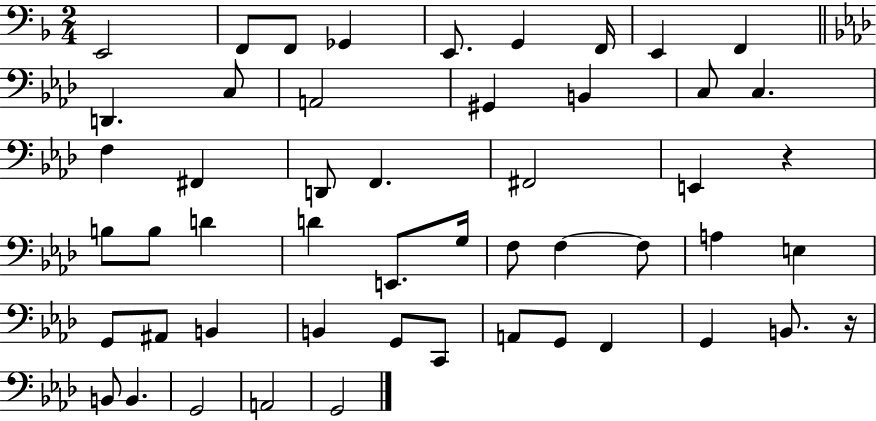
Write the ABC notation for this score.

X:1
T:
M:2/4
L:1/8
K:F clef=bass
E,,4 | F,, F,, _G,,2 | E,,3/2 G,,2 F,,/2 | E,,2 F,,2 ||
K:Ab clef=bass
=D,,3 C, | =A,,4 | ^G,,2 =B,,2 | C, C,3 |
F,2 ^F,,2 | =D,, F,,3 | ^F,,4 | =E,,2 z2 |
=B, =B, =D2 | =D2 =E,,3/2 G,/2 | F, F,2- F, | =A,2 =E,2 |
G,, ^A,, =B,,2 | =B,,2 G,, C,, | =A,, G,, F,,2 | G,,2 =B,,3/2 z/2 |
=B,, =B,,3 | G,,4 | =A,,4 | G,,4 |]